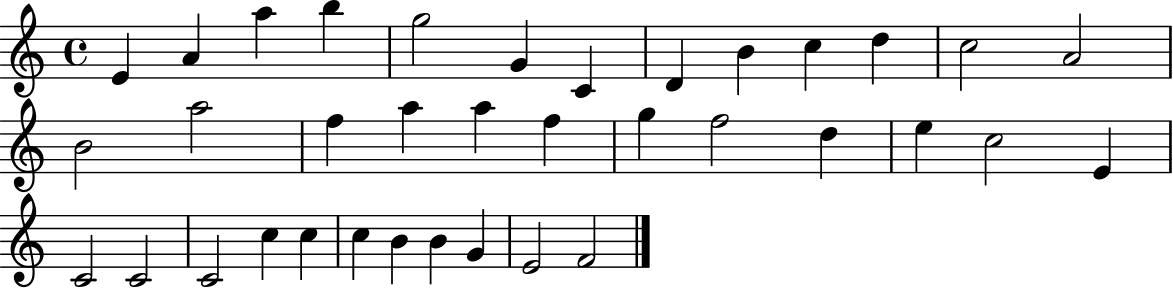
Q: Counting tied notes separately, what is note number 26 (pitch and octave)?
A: C4